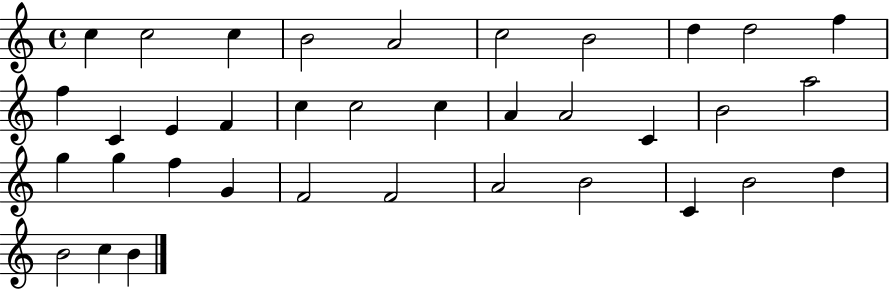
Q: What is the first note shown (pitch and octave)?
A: C5